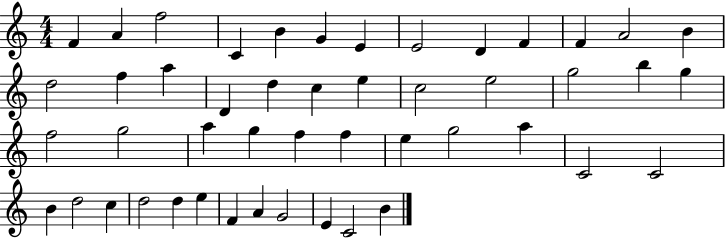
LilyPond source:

{
  \clef treble
  \numericTimeSignature
  \time 4/4
  \key c \major
  f'4 a'4 f''2 | c'4 b'4 g'4 e'4 | e'2 d'4 f'4 | f'4 a'2 b'4 | \break d''2 f''4 a''4 | d'4 d''4 c''4 e''4 | c''2 e''2 | g''2 b''4 g''4 | \break f''2 g''2 | a''4 g''4 f''4 f''4 | e''4 g''2 a''4 | c'2 c'2 | \break b'4 d''2 c''4 | d''2 d''4 e''4 | f'4 a'4 g'2 | e'4 c'2 b'4 | \break \bar "|."
}